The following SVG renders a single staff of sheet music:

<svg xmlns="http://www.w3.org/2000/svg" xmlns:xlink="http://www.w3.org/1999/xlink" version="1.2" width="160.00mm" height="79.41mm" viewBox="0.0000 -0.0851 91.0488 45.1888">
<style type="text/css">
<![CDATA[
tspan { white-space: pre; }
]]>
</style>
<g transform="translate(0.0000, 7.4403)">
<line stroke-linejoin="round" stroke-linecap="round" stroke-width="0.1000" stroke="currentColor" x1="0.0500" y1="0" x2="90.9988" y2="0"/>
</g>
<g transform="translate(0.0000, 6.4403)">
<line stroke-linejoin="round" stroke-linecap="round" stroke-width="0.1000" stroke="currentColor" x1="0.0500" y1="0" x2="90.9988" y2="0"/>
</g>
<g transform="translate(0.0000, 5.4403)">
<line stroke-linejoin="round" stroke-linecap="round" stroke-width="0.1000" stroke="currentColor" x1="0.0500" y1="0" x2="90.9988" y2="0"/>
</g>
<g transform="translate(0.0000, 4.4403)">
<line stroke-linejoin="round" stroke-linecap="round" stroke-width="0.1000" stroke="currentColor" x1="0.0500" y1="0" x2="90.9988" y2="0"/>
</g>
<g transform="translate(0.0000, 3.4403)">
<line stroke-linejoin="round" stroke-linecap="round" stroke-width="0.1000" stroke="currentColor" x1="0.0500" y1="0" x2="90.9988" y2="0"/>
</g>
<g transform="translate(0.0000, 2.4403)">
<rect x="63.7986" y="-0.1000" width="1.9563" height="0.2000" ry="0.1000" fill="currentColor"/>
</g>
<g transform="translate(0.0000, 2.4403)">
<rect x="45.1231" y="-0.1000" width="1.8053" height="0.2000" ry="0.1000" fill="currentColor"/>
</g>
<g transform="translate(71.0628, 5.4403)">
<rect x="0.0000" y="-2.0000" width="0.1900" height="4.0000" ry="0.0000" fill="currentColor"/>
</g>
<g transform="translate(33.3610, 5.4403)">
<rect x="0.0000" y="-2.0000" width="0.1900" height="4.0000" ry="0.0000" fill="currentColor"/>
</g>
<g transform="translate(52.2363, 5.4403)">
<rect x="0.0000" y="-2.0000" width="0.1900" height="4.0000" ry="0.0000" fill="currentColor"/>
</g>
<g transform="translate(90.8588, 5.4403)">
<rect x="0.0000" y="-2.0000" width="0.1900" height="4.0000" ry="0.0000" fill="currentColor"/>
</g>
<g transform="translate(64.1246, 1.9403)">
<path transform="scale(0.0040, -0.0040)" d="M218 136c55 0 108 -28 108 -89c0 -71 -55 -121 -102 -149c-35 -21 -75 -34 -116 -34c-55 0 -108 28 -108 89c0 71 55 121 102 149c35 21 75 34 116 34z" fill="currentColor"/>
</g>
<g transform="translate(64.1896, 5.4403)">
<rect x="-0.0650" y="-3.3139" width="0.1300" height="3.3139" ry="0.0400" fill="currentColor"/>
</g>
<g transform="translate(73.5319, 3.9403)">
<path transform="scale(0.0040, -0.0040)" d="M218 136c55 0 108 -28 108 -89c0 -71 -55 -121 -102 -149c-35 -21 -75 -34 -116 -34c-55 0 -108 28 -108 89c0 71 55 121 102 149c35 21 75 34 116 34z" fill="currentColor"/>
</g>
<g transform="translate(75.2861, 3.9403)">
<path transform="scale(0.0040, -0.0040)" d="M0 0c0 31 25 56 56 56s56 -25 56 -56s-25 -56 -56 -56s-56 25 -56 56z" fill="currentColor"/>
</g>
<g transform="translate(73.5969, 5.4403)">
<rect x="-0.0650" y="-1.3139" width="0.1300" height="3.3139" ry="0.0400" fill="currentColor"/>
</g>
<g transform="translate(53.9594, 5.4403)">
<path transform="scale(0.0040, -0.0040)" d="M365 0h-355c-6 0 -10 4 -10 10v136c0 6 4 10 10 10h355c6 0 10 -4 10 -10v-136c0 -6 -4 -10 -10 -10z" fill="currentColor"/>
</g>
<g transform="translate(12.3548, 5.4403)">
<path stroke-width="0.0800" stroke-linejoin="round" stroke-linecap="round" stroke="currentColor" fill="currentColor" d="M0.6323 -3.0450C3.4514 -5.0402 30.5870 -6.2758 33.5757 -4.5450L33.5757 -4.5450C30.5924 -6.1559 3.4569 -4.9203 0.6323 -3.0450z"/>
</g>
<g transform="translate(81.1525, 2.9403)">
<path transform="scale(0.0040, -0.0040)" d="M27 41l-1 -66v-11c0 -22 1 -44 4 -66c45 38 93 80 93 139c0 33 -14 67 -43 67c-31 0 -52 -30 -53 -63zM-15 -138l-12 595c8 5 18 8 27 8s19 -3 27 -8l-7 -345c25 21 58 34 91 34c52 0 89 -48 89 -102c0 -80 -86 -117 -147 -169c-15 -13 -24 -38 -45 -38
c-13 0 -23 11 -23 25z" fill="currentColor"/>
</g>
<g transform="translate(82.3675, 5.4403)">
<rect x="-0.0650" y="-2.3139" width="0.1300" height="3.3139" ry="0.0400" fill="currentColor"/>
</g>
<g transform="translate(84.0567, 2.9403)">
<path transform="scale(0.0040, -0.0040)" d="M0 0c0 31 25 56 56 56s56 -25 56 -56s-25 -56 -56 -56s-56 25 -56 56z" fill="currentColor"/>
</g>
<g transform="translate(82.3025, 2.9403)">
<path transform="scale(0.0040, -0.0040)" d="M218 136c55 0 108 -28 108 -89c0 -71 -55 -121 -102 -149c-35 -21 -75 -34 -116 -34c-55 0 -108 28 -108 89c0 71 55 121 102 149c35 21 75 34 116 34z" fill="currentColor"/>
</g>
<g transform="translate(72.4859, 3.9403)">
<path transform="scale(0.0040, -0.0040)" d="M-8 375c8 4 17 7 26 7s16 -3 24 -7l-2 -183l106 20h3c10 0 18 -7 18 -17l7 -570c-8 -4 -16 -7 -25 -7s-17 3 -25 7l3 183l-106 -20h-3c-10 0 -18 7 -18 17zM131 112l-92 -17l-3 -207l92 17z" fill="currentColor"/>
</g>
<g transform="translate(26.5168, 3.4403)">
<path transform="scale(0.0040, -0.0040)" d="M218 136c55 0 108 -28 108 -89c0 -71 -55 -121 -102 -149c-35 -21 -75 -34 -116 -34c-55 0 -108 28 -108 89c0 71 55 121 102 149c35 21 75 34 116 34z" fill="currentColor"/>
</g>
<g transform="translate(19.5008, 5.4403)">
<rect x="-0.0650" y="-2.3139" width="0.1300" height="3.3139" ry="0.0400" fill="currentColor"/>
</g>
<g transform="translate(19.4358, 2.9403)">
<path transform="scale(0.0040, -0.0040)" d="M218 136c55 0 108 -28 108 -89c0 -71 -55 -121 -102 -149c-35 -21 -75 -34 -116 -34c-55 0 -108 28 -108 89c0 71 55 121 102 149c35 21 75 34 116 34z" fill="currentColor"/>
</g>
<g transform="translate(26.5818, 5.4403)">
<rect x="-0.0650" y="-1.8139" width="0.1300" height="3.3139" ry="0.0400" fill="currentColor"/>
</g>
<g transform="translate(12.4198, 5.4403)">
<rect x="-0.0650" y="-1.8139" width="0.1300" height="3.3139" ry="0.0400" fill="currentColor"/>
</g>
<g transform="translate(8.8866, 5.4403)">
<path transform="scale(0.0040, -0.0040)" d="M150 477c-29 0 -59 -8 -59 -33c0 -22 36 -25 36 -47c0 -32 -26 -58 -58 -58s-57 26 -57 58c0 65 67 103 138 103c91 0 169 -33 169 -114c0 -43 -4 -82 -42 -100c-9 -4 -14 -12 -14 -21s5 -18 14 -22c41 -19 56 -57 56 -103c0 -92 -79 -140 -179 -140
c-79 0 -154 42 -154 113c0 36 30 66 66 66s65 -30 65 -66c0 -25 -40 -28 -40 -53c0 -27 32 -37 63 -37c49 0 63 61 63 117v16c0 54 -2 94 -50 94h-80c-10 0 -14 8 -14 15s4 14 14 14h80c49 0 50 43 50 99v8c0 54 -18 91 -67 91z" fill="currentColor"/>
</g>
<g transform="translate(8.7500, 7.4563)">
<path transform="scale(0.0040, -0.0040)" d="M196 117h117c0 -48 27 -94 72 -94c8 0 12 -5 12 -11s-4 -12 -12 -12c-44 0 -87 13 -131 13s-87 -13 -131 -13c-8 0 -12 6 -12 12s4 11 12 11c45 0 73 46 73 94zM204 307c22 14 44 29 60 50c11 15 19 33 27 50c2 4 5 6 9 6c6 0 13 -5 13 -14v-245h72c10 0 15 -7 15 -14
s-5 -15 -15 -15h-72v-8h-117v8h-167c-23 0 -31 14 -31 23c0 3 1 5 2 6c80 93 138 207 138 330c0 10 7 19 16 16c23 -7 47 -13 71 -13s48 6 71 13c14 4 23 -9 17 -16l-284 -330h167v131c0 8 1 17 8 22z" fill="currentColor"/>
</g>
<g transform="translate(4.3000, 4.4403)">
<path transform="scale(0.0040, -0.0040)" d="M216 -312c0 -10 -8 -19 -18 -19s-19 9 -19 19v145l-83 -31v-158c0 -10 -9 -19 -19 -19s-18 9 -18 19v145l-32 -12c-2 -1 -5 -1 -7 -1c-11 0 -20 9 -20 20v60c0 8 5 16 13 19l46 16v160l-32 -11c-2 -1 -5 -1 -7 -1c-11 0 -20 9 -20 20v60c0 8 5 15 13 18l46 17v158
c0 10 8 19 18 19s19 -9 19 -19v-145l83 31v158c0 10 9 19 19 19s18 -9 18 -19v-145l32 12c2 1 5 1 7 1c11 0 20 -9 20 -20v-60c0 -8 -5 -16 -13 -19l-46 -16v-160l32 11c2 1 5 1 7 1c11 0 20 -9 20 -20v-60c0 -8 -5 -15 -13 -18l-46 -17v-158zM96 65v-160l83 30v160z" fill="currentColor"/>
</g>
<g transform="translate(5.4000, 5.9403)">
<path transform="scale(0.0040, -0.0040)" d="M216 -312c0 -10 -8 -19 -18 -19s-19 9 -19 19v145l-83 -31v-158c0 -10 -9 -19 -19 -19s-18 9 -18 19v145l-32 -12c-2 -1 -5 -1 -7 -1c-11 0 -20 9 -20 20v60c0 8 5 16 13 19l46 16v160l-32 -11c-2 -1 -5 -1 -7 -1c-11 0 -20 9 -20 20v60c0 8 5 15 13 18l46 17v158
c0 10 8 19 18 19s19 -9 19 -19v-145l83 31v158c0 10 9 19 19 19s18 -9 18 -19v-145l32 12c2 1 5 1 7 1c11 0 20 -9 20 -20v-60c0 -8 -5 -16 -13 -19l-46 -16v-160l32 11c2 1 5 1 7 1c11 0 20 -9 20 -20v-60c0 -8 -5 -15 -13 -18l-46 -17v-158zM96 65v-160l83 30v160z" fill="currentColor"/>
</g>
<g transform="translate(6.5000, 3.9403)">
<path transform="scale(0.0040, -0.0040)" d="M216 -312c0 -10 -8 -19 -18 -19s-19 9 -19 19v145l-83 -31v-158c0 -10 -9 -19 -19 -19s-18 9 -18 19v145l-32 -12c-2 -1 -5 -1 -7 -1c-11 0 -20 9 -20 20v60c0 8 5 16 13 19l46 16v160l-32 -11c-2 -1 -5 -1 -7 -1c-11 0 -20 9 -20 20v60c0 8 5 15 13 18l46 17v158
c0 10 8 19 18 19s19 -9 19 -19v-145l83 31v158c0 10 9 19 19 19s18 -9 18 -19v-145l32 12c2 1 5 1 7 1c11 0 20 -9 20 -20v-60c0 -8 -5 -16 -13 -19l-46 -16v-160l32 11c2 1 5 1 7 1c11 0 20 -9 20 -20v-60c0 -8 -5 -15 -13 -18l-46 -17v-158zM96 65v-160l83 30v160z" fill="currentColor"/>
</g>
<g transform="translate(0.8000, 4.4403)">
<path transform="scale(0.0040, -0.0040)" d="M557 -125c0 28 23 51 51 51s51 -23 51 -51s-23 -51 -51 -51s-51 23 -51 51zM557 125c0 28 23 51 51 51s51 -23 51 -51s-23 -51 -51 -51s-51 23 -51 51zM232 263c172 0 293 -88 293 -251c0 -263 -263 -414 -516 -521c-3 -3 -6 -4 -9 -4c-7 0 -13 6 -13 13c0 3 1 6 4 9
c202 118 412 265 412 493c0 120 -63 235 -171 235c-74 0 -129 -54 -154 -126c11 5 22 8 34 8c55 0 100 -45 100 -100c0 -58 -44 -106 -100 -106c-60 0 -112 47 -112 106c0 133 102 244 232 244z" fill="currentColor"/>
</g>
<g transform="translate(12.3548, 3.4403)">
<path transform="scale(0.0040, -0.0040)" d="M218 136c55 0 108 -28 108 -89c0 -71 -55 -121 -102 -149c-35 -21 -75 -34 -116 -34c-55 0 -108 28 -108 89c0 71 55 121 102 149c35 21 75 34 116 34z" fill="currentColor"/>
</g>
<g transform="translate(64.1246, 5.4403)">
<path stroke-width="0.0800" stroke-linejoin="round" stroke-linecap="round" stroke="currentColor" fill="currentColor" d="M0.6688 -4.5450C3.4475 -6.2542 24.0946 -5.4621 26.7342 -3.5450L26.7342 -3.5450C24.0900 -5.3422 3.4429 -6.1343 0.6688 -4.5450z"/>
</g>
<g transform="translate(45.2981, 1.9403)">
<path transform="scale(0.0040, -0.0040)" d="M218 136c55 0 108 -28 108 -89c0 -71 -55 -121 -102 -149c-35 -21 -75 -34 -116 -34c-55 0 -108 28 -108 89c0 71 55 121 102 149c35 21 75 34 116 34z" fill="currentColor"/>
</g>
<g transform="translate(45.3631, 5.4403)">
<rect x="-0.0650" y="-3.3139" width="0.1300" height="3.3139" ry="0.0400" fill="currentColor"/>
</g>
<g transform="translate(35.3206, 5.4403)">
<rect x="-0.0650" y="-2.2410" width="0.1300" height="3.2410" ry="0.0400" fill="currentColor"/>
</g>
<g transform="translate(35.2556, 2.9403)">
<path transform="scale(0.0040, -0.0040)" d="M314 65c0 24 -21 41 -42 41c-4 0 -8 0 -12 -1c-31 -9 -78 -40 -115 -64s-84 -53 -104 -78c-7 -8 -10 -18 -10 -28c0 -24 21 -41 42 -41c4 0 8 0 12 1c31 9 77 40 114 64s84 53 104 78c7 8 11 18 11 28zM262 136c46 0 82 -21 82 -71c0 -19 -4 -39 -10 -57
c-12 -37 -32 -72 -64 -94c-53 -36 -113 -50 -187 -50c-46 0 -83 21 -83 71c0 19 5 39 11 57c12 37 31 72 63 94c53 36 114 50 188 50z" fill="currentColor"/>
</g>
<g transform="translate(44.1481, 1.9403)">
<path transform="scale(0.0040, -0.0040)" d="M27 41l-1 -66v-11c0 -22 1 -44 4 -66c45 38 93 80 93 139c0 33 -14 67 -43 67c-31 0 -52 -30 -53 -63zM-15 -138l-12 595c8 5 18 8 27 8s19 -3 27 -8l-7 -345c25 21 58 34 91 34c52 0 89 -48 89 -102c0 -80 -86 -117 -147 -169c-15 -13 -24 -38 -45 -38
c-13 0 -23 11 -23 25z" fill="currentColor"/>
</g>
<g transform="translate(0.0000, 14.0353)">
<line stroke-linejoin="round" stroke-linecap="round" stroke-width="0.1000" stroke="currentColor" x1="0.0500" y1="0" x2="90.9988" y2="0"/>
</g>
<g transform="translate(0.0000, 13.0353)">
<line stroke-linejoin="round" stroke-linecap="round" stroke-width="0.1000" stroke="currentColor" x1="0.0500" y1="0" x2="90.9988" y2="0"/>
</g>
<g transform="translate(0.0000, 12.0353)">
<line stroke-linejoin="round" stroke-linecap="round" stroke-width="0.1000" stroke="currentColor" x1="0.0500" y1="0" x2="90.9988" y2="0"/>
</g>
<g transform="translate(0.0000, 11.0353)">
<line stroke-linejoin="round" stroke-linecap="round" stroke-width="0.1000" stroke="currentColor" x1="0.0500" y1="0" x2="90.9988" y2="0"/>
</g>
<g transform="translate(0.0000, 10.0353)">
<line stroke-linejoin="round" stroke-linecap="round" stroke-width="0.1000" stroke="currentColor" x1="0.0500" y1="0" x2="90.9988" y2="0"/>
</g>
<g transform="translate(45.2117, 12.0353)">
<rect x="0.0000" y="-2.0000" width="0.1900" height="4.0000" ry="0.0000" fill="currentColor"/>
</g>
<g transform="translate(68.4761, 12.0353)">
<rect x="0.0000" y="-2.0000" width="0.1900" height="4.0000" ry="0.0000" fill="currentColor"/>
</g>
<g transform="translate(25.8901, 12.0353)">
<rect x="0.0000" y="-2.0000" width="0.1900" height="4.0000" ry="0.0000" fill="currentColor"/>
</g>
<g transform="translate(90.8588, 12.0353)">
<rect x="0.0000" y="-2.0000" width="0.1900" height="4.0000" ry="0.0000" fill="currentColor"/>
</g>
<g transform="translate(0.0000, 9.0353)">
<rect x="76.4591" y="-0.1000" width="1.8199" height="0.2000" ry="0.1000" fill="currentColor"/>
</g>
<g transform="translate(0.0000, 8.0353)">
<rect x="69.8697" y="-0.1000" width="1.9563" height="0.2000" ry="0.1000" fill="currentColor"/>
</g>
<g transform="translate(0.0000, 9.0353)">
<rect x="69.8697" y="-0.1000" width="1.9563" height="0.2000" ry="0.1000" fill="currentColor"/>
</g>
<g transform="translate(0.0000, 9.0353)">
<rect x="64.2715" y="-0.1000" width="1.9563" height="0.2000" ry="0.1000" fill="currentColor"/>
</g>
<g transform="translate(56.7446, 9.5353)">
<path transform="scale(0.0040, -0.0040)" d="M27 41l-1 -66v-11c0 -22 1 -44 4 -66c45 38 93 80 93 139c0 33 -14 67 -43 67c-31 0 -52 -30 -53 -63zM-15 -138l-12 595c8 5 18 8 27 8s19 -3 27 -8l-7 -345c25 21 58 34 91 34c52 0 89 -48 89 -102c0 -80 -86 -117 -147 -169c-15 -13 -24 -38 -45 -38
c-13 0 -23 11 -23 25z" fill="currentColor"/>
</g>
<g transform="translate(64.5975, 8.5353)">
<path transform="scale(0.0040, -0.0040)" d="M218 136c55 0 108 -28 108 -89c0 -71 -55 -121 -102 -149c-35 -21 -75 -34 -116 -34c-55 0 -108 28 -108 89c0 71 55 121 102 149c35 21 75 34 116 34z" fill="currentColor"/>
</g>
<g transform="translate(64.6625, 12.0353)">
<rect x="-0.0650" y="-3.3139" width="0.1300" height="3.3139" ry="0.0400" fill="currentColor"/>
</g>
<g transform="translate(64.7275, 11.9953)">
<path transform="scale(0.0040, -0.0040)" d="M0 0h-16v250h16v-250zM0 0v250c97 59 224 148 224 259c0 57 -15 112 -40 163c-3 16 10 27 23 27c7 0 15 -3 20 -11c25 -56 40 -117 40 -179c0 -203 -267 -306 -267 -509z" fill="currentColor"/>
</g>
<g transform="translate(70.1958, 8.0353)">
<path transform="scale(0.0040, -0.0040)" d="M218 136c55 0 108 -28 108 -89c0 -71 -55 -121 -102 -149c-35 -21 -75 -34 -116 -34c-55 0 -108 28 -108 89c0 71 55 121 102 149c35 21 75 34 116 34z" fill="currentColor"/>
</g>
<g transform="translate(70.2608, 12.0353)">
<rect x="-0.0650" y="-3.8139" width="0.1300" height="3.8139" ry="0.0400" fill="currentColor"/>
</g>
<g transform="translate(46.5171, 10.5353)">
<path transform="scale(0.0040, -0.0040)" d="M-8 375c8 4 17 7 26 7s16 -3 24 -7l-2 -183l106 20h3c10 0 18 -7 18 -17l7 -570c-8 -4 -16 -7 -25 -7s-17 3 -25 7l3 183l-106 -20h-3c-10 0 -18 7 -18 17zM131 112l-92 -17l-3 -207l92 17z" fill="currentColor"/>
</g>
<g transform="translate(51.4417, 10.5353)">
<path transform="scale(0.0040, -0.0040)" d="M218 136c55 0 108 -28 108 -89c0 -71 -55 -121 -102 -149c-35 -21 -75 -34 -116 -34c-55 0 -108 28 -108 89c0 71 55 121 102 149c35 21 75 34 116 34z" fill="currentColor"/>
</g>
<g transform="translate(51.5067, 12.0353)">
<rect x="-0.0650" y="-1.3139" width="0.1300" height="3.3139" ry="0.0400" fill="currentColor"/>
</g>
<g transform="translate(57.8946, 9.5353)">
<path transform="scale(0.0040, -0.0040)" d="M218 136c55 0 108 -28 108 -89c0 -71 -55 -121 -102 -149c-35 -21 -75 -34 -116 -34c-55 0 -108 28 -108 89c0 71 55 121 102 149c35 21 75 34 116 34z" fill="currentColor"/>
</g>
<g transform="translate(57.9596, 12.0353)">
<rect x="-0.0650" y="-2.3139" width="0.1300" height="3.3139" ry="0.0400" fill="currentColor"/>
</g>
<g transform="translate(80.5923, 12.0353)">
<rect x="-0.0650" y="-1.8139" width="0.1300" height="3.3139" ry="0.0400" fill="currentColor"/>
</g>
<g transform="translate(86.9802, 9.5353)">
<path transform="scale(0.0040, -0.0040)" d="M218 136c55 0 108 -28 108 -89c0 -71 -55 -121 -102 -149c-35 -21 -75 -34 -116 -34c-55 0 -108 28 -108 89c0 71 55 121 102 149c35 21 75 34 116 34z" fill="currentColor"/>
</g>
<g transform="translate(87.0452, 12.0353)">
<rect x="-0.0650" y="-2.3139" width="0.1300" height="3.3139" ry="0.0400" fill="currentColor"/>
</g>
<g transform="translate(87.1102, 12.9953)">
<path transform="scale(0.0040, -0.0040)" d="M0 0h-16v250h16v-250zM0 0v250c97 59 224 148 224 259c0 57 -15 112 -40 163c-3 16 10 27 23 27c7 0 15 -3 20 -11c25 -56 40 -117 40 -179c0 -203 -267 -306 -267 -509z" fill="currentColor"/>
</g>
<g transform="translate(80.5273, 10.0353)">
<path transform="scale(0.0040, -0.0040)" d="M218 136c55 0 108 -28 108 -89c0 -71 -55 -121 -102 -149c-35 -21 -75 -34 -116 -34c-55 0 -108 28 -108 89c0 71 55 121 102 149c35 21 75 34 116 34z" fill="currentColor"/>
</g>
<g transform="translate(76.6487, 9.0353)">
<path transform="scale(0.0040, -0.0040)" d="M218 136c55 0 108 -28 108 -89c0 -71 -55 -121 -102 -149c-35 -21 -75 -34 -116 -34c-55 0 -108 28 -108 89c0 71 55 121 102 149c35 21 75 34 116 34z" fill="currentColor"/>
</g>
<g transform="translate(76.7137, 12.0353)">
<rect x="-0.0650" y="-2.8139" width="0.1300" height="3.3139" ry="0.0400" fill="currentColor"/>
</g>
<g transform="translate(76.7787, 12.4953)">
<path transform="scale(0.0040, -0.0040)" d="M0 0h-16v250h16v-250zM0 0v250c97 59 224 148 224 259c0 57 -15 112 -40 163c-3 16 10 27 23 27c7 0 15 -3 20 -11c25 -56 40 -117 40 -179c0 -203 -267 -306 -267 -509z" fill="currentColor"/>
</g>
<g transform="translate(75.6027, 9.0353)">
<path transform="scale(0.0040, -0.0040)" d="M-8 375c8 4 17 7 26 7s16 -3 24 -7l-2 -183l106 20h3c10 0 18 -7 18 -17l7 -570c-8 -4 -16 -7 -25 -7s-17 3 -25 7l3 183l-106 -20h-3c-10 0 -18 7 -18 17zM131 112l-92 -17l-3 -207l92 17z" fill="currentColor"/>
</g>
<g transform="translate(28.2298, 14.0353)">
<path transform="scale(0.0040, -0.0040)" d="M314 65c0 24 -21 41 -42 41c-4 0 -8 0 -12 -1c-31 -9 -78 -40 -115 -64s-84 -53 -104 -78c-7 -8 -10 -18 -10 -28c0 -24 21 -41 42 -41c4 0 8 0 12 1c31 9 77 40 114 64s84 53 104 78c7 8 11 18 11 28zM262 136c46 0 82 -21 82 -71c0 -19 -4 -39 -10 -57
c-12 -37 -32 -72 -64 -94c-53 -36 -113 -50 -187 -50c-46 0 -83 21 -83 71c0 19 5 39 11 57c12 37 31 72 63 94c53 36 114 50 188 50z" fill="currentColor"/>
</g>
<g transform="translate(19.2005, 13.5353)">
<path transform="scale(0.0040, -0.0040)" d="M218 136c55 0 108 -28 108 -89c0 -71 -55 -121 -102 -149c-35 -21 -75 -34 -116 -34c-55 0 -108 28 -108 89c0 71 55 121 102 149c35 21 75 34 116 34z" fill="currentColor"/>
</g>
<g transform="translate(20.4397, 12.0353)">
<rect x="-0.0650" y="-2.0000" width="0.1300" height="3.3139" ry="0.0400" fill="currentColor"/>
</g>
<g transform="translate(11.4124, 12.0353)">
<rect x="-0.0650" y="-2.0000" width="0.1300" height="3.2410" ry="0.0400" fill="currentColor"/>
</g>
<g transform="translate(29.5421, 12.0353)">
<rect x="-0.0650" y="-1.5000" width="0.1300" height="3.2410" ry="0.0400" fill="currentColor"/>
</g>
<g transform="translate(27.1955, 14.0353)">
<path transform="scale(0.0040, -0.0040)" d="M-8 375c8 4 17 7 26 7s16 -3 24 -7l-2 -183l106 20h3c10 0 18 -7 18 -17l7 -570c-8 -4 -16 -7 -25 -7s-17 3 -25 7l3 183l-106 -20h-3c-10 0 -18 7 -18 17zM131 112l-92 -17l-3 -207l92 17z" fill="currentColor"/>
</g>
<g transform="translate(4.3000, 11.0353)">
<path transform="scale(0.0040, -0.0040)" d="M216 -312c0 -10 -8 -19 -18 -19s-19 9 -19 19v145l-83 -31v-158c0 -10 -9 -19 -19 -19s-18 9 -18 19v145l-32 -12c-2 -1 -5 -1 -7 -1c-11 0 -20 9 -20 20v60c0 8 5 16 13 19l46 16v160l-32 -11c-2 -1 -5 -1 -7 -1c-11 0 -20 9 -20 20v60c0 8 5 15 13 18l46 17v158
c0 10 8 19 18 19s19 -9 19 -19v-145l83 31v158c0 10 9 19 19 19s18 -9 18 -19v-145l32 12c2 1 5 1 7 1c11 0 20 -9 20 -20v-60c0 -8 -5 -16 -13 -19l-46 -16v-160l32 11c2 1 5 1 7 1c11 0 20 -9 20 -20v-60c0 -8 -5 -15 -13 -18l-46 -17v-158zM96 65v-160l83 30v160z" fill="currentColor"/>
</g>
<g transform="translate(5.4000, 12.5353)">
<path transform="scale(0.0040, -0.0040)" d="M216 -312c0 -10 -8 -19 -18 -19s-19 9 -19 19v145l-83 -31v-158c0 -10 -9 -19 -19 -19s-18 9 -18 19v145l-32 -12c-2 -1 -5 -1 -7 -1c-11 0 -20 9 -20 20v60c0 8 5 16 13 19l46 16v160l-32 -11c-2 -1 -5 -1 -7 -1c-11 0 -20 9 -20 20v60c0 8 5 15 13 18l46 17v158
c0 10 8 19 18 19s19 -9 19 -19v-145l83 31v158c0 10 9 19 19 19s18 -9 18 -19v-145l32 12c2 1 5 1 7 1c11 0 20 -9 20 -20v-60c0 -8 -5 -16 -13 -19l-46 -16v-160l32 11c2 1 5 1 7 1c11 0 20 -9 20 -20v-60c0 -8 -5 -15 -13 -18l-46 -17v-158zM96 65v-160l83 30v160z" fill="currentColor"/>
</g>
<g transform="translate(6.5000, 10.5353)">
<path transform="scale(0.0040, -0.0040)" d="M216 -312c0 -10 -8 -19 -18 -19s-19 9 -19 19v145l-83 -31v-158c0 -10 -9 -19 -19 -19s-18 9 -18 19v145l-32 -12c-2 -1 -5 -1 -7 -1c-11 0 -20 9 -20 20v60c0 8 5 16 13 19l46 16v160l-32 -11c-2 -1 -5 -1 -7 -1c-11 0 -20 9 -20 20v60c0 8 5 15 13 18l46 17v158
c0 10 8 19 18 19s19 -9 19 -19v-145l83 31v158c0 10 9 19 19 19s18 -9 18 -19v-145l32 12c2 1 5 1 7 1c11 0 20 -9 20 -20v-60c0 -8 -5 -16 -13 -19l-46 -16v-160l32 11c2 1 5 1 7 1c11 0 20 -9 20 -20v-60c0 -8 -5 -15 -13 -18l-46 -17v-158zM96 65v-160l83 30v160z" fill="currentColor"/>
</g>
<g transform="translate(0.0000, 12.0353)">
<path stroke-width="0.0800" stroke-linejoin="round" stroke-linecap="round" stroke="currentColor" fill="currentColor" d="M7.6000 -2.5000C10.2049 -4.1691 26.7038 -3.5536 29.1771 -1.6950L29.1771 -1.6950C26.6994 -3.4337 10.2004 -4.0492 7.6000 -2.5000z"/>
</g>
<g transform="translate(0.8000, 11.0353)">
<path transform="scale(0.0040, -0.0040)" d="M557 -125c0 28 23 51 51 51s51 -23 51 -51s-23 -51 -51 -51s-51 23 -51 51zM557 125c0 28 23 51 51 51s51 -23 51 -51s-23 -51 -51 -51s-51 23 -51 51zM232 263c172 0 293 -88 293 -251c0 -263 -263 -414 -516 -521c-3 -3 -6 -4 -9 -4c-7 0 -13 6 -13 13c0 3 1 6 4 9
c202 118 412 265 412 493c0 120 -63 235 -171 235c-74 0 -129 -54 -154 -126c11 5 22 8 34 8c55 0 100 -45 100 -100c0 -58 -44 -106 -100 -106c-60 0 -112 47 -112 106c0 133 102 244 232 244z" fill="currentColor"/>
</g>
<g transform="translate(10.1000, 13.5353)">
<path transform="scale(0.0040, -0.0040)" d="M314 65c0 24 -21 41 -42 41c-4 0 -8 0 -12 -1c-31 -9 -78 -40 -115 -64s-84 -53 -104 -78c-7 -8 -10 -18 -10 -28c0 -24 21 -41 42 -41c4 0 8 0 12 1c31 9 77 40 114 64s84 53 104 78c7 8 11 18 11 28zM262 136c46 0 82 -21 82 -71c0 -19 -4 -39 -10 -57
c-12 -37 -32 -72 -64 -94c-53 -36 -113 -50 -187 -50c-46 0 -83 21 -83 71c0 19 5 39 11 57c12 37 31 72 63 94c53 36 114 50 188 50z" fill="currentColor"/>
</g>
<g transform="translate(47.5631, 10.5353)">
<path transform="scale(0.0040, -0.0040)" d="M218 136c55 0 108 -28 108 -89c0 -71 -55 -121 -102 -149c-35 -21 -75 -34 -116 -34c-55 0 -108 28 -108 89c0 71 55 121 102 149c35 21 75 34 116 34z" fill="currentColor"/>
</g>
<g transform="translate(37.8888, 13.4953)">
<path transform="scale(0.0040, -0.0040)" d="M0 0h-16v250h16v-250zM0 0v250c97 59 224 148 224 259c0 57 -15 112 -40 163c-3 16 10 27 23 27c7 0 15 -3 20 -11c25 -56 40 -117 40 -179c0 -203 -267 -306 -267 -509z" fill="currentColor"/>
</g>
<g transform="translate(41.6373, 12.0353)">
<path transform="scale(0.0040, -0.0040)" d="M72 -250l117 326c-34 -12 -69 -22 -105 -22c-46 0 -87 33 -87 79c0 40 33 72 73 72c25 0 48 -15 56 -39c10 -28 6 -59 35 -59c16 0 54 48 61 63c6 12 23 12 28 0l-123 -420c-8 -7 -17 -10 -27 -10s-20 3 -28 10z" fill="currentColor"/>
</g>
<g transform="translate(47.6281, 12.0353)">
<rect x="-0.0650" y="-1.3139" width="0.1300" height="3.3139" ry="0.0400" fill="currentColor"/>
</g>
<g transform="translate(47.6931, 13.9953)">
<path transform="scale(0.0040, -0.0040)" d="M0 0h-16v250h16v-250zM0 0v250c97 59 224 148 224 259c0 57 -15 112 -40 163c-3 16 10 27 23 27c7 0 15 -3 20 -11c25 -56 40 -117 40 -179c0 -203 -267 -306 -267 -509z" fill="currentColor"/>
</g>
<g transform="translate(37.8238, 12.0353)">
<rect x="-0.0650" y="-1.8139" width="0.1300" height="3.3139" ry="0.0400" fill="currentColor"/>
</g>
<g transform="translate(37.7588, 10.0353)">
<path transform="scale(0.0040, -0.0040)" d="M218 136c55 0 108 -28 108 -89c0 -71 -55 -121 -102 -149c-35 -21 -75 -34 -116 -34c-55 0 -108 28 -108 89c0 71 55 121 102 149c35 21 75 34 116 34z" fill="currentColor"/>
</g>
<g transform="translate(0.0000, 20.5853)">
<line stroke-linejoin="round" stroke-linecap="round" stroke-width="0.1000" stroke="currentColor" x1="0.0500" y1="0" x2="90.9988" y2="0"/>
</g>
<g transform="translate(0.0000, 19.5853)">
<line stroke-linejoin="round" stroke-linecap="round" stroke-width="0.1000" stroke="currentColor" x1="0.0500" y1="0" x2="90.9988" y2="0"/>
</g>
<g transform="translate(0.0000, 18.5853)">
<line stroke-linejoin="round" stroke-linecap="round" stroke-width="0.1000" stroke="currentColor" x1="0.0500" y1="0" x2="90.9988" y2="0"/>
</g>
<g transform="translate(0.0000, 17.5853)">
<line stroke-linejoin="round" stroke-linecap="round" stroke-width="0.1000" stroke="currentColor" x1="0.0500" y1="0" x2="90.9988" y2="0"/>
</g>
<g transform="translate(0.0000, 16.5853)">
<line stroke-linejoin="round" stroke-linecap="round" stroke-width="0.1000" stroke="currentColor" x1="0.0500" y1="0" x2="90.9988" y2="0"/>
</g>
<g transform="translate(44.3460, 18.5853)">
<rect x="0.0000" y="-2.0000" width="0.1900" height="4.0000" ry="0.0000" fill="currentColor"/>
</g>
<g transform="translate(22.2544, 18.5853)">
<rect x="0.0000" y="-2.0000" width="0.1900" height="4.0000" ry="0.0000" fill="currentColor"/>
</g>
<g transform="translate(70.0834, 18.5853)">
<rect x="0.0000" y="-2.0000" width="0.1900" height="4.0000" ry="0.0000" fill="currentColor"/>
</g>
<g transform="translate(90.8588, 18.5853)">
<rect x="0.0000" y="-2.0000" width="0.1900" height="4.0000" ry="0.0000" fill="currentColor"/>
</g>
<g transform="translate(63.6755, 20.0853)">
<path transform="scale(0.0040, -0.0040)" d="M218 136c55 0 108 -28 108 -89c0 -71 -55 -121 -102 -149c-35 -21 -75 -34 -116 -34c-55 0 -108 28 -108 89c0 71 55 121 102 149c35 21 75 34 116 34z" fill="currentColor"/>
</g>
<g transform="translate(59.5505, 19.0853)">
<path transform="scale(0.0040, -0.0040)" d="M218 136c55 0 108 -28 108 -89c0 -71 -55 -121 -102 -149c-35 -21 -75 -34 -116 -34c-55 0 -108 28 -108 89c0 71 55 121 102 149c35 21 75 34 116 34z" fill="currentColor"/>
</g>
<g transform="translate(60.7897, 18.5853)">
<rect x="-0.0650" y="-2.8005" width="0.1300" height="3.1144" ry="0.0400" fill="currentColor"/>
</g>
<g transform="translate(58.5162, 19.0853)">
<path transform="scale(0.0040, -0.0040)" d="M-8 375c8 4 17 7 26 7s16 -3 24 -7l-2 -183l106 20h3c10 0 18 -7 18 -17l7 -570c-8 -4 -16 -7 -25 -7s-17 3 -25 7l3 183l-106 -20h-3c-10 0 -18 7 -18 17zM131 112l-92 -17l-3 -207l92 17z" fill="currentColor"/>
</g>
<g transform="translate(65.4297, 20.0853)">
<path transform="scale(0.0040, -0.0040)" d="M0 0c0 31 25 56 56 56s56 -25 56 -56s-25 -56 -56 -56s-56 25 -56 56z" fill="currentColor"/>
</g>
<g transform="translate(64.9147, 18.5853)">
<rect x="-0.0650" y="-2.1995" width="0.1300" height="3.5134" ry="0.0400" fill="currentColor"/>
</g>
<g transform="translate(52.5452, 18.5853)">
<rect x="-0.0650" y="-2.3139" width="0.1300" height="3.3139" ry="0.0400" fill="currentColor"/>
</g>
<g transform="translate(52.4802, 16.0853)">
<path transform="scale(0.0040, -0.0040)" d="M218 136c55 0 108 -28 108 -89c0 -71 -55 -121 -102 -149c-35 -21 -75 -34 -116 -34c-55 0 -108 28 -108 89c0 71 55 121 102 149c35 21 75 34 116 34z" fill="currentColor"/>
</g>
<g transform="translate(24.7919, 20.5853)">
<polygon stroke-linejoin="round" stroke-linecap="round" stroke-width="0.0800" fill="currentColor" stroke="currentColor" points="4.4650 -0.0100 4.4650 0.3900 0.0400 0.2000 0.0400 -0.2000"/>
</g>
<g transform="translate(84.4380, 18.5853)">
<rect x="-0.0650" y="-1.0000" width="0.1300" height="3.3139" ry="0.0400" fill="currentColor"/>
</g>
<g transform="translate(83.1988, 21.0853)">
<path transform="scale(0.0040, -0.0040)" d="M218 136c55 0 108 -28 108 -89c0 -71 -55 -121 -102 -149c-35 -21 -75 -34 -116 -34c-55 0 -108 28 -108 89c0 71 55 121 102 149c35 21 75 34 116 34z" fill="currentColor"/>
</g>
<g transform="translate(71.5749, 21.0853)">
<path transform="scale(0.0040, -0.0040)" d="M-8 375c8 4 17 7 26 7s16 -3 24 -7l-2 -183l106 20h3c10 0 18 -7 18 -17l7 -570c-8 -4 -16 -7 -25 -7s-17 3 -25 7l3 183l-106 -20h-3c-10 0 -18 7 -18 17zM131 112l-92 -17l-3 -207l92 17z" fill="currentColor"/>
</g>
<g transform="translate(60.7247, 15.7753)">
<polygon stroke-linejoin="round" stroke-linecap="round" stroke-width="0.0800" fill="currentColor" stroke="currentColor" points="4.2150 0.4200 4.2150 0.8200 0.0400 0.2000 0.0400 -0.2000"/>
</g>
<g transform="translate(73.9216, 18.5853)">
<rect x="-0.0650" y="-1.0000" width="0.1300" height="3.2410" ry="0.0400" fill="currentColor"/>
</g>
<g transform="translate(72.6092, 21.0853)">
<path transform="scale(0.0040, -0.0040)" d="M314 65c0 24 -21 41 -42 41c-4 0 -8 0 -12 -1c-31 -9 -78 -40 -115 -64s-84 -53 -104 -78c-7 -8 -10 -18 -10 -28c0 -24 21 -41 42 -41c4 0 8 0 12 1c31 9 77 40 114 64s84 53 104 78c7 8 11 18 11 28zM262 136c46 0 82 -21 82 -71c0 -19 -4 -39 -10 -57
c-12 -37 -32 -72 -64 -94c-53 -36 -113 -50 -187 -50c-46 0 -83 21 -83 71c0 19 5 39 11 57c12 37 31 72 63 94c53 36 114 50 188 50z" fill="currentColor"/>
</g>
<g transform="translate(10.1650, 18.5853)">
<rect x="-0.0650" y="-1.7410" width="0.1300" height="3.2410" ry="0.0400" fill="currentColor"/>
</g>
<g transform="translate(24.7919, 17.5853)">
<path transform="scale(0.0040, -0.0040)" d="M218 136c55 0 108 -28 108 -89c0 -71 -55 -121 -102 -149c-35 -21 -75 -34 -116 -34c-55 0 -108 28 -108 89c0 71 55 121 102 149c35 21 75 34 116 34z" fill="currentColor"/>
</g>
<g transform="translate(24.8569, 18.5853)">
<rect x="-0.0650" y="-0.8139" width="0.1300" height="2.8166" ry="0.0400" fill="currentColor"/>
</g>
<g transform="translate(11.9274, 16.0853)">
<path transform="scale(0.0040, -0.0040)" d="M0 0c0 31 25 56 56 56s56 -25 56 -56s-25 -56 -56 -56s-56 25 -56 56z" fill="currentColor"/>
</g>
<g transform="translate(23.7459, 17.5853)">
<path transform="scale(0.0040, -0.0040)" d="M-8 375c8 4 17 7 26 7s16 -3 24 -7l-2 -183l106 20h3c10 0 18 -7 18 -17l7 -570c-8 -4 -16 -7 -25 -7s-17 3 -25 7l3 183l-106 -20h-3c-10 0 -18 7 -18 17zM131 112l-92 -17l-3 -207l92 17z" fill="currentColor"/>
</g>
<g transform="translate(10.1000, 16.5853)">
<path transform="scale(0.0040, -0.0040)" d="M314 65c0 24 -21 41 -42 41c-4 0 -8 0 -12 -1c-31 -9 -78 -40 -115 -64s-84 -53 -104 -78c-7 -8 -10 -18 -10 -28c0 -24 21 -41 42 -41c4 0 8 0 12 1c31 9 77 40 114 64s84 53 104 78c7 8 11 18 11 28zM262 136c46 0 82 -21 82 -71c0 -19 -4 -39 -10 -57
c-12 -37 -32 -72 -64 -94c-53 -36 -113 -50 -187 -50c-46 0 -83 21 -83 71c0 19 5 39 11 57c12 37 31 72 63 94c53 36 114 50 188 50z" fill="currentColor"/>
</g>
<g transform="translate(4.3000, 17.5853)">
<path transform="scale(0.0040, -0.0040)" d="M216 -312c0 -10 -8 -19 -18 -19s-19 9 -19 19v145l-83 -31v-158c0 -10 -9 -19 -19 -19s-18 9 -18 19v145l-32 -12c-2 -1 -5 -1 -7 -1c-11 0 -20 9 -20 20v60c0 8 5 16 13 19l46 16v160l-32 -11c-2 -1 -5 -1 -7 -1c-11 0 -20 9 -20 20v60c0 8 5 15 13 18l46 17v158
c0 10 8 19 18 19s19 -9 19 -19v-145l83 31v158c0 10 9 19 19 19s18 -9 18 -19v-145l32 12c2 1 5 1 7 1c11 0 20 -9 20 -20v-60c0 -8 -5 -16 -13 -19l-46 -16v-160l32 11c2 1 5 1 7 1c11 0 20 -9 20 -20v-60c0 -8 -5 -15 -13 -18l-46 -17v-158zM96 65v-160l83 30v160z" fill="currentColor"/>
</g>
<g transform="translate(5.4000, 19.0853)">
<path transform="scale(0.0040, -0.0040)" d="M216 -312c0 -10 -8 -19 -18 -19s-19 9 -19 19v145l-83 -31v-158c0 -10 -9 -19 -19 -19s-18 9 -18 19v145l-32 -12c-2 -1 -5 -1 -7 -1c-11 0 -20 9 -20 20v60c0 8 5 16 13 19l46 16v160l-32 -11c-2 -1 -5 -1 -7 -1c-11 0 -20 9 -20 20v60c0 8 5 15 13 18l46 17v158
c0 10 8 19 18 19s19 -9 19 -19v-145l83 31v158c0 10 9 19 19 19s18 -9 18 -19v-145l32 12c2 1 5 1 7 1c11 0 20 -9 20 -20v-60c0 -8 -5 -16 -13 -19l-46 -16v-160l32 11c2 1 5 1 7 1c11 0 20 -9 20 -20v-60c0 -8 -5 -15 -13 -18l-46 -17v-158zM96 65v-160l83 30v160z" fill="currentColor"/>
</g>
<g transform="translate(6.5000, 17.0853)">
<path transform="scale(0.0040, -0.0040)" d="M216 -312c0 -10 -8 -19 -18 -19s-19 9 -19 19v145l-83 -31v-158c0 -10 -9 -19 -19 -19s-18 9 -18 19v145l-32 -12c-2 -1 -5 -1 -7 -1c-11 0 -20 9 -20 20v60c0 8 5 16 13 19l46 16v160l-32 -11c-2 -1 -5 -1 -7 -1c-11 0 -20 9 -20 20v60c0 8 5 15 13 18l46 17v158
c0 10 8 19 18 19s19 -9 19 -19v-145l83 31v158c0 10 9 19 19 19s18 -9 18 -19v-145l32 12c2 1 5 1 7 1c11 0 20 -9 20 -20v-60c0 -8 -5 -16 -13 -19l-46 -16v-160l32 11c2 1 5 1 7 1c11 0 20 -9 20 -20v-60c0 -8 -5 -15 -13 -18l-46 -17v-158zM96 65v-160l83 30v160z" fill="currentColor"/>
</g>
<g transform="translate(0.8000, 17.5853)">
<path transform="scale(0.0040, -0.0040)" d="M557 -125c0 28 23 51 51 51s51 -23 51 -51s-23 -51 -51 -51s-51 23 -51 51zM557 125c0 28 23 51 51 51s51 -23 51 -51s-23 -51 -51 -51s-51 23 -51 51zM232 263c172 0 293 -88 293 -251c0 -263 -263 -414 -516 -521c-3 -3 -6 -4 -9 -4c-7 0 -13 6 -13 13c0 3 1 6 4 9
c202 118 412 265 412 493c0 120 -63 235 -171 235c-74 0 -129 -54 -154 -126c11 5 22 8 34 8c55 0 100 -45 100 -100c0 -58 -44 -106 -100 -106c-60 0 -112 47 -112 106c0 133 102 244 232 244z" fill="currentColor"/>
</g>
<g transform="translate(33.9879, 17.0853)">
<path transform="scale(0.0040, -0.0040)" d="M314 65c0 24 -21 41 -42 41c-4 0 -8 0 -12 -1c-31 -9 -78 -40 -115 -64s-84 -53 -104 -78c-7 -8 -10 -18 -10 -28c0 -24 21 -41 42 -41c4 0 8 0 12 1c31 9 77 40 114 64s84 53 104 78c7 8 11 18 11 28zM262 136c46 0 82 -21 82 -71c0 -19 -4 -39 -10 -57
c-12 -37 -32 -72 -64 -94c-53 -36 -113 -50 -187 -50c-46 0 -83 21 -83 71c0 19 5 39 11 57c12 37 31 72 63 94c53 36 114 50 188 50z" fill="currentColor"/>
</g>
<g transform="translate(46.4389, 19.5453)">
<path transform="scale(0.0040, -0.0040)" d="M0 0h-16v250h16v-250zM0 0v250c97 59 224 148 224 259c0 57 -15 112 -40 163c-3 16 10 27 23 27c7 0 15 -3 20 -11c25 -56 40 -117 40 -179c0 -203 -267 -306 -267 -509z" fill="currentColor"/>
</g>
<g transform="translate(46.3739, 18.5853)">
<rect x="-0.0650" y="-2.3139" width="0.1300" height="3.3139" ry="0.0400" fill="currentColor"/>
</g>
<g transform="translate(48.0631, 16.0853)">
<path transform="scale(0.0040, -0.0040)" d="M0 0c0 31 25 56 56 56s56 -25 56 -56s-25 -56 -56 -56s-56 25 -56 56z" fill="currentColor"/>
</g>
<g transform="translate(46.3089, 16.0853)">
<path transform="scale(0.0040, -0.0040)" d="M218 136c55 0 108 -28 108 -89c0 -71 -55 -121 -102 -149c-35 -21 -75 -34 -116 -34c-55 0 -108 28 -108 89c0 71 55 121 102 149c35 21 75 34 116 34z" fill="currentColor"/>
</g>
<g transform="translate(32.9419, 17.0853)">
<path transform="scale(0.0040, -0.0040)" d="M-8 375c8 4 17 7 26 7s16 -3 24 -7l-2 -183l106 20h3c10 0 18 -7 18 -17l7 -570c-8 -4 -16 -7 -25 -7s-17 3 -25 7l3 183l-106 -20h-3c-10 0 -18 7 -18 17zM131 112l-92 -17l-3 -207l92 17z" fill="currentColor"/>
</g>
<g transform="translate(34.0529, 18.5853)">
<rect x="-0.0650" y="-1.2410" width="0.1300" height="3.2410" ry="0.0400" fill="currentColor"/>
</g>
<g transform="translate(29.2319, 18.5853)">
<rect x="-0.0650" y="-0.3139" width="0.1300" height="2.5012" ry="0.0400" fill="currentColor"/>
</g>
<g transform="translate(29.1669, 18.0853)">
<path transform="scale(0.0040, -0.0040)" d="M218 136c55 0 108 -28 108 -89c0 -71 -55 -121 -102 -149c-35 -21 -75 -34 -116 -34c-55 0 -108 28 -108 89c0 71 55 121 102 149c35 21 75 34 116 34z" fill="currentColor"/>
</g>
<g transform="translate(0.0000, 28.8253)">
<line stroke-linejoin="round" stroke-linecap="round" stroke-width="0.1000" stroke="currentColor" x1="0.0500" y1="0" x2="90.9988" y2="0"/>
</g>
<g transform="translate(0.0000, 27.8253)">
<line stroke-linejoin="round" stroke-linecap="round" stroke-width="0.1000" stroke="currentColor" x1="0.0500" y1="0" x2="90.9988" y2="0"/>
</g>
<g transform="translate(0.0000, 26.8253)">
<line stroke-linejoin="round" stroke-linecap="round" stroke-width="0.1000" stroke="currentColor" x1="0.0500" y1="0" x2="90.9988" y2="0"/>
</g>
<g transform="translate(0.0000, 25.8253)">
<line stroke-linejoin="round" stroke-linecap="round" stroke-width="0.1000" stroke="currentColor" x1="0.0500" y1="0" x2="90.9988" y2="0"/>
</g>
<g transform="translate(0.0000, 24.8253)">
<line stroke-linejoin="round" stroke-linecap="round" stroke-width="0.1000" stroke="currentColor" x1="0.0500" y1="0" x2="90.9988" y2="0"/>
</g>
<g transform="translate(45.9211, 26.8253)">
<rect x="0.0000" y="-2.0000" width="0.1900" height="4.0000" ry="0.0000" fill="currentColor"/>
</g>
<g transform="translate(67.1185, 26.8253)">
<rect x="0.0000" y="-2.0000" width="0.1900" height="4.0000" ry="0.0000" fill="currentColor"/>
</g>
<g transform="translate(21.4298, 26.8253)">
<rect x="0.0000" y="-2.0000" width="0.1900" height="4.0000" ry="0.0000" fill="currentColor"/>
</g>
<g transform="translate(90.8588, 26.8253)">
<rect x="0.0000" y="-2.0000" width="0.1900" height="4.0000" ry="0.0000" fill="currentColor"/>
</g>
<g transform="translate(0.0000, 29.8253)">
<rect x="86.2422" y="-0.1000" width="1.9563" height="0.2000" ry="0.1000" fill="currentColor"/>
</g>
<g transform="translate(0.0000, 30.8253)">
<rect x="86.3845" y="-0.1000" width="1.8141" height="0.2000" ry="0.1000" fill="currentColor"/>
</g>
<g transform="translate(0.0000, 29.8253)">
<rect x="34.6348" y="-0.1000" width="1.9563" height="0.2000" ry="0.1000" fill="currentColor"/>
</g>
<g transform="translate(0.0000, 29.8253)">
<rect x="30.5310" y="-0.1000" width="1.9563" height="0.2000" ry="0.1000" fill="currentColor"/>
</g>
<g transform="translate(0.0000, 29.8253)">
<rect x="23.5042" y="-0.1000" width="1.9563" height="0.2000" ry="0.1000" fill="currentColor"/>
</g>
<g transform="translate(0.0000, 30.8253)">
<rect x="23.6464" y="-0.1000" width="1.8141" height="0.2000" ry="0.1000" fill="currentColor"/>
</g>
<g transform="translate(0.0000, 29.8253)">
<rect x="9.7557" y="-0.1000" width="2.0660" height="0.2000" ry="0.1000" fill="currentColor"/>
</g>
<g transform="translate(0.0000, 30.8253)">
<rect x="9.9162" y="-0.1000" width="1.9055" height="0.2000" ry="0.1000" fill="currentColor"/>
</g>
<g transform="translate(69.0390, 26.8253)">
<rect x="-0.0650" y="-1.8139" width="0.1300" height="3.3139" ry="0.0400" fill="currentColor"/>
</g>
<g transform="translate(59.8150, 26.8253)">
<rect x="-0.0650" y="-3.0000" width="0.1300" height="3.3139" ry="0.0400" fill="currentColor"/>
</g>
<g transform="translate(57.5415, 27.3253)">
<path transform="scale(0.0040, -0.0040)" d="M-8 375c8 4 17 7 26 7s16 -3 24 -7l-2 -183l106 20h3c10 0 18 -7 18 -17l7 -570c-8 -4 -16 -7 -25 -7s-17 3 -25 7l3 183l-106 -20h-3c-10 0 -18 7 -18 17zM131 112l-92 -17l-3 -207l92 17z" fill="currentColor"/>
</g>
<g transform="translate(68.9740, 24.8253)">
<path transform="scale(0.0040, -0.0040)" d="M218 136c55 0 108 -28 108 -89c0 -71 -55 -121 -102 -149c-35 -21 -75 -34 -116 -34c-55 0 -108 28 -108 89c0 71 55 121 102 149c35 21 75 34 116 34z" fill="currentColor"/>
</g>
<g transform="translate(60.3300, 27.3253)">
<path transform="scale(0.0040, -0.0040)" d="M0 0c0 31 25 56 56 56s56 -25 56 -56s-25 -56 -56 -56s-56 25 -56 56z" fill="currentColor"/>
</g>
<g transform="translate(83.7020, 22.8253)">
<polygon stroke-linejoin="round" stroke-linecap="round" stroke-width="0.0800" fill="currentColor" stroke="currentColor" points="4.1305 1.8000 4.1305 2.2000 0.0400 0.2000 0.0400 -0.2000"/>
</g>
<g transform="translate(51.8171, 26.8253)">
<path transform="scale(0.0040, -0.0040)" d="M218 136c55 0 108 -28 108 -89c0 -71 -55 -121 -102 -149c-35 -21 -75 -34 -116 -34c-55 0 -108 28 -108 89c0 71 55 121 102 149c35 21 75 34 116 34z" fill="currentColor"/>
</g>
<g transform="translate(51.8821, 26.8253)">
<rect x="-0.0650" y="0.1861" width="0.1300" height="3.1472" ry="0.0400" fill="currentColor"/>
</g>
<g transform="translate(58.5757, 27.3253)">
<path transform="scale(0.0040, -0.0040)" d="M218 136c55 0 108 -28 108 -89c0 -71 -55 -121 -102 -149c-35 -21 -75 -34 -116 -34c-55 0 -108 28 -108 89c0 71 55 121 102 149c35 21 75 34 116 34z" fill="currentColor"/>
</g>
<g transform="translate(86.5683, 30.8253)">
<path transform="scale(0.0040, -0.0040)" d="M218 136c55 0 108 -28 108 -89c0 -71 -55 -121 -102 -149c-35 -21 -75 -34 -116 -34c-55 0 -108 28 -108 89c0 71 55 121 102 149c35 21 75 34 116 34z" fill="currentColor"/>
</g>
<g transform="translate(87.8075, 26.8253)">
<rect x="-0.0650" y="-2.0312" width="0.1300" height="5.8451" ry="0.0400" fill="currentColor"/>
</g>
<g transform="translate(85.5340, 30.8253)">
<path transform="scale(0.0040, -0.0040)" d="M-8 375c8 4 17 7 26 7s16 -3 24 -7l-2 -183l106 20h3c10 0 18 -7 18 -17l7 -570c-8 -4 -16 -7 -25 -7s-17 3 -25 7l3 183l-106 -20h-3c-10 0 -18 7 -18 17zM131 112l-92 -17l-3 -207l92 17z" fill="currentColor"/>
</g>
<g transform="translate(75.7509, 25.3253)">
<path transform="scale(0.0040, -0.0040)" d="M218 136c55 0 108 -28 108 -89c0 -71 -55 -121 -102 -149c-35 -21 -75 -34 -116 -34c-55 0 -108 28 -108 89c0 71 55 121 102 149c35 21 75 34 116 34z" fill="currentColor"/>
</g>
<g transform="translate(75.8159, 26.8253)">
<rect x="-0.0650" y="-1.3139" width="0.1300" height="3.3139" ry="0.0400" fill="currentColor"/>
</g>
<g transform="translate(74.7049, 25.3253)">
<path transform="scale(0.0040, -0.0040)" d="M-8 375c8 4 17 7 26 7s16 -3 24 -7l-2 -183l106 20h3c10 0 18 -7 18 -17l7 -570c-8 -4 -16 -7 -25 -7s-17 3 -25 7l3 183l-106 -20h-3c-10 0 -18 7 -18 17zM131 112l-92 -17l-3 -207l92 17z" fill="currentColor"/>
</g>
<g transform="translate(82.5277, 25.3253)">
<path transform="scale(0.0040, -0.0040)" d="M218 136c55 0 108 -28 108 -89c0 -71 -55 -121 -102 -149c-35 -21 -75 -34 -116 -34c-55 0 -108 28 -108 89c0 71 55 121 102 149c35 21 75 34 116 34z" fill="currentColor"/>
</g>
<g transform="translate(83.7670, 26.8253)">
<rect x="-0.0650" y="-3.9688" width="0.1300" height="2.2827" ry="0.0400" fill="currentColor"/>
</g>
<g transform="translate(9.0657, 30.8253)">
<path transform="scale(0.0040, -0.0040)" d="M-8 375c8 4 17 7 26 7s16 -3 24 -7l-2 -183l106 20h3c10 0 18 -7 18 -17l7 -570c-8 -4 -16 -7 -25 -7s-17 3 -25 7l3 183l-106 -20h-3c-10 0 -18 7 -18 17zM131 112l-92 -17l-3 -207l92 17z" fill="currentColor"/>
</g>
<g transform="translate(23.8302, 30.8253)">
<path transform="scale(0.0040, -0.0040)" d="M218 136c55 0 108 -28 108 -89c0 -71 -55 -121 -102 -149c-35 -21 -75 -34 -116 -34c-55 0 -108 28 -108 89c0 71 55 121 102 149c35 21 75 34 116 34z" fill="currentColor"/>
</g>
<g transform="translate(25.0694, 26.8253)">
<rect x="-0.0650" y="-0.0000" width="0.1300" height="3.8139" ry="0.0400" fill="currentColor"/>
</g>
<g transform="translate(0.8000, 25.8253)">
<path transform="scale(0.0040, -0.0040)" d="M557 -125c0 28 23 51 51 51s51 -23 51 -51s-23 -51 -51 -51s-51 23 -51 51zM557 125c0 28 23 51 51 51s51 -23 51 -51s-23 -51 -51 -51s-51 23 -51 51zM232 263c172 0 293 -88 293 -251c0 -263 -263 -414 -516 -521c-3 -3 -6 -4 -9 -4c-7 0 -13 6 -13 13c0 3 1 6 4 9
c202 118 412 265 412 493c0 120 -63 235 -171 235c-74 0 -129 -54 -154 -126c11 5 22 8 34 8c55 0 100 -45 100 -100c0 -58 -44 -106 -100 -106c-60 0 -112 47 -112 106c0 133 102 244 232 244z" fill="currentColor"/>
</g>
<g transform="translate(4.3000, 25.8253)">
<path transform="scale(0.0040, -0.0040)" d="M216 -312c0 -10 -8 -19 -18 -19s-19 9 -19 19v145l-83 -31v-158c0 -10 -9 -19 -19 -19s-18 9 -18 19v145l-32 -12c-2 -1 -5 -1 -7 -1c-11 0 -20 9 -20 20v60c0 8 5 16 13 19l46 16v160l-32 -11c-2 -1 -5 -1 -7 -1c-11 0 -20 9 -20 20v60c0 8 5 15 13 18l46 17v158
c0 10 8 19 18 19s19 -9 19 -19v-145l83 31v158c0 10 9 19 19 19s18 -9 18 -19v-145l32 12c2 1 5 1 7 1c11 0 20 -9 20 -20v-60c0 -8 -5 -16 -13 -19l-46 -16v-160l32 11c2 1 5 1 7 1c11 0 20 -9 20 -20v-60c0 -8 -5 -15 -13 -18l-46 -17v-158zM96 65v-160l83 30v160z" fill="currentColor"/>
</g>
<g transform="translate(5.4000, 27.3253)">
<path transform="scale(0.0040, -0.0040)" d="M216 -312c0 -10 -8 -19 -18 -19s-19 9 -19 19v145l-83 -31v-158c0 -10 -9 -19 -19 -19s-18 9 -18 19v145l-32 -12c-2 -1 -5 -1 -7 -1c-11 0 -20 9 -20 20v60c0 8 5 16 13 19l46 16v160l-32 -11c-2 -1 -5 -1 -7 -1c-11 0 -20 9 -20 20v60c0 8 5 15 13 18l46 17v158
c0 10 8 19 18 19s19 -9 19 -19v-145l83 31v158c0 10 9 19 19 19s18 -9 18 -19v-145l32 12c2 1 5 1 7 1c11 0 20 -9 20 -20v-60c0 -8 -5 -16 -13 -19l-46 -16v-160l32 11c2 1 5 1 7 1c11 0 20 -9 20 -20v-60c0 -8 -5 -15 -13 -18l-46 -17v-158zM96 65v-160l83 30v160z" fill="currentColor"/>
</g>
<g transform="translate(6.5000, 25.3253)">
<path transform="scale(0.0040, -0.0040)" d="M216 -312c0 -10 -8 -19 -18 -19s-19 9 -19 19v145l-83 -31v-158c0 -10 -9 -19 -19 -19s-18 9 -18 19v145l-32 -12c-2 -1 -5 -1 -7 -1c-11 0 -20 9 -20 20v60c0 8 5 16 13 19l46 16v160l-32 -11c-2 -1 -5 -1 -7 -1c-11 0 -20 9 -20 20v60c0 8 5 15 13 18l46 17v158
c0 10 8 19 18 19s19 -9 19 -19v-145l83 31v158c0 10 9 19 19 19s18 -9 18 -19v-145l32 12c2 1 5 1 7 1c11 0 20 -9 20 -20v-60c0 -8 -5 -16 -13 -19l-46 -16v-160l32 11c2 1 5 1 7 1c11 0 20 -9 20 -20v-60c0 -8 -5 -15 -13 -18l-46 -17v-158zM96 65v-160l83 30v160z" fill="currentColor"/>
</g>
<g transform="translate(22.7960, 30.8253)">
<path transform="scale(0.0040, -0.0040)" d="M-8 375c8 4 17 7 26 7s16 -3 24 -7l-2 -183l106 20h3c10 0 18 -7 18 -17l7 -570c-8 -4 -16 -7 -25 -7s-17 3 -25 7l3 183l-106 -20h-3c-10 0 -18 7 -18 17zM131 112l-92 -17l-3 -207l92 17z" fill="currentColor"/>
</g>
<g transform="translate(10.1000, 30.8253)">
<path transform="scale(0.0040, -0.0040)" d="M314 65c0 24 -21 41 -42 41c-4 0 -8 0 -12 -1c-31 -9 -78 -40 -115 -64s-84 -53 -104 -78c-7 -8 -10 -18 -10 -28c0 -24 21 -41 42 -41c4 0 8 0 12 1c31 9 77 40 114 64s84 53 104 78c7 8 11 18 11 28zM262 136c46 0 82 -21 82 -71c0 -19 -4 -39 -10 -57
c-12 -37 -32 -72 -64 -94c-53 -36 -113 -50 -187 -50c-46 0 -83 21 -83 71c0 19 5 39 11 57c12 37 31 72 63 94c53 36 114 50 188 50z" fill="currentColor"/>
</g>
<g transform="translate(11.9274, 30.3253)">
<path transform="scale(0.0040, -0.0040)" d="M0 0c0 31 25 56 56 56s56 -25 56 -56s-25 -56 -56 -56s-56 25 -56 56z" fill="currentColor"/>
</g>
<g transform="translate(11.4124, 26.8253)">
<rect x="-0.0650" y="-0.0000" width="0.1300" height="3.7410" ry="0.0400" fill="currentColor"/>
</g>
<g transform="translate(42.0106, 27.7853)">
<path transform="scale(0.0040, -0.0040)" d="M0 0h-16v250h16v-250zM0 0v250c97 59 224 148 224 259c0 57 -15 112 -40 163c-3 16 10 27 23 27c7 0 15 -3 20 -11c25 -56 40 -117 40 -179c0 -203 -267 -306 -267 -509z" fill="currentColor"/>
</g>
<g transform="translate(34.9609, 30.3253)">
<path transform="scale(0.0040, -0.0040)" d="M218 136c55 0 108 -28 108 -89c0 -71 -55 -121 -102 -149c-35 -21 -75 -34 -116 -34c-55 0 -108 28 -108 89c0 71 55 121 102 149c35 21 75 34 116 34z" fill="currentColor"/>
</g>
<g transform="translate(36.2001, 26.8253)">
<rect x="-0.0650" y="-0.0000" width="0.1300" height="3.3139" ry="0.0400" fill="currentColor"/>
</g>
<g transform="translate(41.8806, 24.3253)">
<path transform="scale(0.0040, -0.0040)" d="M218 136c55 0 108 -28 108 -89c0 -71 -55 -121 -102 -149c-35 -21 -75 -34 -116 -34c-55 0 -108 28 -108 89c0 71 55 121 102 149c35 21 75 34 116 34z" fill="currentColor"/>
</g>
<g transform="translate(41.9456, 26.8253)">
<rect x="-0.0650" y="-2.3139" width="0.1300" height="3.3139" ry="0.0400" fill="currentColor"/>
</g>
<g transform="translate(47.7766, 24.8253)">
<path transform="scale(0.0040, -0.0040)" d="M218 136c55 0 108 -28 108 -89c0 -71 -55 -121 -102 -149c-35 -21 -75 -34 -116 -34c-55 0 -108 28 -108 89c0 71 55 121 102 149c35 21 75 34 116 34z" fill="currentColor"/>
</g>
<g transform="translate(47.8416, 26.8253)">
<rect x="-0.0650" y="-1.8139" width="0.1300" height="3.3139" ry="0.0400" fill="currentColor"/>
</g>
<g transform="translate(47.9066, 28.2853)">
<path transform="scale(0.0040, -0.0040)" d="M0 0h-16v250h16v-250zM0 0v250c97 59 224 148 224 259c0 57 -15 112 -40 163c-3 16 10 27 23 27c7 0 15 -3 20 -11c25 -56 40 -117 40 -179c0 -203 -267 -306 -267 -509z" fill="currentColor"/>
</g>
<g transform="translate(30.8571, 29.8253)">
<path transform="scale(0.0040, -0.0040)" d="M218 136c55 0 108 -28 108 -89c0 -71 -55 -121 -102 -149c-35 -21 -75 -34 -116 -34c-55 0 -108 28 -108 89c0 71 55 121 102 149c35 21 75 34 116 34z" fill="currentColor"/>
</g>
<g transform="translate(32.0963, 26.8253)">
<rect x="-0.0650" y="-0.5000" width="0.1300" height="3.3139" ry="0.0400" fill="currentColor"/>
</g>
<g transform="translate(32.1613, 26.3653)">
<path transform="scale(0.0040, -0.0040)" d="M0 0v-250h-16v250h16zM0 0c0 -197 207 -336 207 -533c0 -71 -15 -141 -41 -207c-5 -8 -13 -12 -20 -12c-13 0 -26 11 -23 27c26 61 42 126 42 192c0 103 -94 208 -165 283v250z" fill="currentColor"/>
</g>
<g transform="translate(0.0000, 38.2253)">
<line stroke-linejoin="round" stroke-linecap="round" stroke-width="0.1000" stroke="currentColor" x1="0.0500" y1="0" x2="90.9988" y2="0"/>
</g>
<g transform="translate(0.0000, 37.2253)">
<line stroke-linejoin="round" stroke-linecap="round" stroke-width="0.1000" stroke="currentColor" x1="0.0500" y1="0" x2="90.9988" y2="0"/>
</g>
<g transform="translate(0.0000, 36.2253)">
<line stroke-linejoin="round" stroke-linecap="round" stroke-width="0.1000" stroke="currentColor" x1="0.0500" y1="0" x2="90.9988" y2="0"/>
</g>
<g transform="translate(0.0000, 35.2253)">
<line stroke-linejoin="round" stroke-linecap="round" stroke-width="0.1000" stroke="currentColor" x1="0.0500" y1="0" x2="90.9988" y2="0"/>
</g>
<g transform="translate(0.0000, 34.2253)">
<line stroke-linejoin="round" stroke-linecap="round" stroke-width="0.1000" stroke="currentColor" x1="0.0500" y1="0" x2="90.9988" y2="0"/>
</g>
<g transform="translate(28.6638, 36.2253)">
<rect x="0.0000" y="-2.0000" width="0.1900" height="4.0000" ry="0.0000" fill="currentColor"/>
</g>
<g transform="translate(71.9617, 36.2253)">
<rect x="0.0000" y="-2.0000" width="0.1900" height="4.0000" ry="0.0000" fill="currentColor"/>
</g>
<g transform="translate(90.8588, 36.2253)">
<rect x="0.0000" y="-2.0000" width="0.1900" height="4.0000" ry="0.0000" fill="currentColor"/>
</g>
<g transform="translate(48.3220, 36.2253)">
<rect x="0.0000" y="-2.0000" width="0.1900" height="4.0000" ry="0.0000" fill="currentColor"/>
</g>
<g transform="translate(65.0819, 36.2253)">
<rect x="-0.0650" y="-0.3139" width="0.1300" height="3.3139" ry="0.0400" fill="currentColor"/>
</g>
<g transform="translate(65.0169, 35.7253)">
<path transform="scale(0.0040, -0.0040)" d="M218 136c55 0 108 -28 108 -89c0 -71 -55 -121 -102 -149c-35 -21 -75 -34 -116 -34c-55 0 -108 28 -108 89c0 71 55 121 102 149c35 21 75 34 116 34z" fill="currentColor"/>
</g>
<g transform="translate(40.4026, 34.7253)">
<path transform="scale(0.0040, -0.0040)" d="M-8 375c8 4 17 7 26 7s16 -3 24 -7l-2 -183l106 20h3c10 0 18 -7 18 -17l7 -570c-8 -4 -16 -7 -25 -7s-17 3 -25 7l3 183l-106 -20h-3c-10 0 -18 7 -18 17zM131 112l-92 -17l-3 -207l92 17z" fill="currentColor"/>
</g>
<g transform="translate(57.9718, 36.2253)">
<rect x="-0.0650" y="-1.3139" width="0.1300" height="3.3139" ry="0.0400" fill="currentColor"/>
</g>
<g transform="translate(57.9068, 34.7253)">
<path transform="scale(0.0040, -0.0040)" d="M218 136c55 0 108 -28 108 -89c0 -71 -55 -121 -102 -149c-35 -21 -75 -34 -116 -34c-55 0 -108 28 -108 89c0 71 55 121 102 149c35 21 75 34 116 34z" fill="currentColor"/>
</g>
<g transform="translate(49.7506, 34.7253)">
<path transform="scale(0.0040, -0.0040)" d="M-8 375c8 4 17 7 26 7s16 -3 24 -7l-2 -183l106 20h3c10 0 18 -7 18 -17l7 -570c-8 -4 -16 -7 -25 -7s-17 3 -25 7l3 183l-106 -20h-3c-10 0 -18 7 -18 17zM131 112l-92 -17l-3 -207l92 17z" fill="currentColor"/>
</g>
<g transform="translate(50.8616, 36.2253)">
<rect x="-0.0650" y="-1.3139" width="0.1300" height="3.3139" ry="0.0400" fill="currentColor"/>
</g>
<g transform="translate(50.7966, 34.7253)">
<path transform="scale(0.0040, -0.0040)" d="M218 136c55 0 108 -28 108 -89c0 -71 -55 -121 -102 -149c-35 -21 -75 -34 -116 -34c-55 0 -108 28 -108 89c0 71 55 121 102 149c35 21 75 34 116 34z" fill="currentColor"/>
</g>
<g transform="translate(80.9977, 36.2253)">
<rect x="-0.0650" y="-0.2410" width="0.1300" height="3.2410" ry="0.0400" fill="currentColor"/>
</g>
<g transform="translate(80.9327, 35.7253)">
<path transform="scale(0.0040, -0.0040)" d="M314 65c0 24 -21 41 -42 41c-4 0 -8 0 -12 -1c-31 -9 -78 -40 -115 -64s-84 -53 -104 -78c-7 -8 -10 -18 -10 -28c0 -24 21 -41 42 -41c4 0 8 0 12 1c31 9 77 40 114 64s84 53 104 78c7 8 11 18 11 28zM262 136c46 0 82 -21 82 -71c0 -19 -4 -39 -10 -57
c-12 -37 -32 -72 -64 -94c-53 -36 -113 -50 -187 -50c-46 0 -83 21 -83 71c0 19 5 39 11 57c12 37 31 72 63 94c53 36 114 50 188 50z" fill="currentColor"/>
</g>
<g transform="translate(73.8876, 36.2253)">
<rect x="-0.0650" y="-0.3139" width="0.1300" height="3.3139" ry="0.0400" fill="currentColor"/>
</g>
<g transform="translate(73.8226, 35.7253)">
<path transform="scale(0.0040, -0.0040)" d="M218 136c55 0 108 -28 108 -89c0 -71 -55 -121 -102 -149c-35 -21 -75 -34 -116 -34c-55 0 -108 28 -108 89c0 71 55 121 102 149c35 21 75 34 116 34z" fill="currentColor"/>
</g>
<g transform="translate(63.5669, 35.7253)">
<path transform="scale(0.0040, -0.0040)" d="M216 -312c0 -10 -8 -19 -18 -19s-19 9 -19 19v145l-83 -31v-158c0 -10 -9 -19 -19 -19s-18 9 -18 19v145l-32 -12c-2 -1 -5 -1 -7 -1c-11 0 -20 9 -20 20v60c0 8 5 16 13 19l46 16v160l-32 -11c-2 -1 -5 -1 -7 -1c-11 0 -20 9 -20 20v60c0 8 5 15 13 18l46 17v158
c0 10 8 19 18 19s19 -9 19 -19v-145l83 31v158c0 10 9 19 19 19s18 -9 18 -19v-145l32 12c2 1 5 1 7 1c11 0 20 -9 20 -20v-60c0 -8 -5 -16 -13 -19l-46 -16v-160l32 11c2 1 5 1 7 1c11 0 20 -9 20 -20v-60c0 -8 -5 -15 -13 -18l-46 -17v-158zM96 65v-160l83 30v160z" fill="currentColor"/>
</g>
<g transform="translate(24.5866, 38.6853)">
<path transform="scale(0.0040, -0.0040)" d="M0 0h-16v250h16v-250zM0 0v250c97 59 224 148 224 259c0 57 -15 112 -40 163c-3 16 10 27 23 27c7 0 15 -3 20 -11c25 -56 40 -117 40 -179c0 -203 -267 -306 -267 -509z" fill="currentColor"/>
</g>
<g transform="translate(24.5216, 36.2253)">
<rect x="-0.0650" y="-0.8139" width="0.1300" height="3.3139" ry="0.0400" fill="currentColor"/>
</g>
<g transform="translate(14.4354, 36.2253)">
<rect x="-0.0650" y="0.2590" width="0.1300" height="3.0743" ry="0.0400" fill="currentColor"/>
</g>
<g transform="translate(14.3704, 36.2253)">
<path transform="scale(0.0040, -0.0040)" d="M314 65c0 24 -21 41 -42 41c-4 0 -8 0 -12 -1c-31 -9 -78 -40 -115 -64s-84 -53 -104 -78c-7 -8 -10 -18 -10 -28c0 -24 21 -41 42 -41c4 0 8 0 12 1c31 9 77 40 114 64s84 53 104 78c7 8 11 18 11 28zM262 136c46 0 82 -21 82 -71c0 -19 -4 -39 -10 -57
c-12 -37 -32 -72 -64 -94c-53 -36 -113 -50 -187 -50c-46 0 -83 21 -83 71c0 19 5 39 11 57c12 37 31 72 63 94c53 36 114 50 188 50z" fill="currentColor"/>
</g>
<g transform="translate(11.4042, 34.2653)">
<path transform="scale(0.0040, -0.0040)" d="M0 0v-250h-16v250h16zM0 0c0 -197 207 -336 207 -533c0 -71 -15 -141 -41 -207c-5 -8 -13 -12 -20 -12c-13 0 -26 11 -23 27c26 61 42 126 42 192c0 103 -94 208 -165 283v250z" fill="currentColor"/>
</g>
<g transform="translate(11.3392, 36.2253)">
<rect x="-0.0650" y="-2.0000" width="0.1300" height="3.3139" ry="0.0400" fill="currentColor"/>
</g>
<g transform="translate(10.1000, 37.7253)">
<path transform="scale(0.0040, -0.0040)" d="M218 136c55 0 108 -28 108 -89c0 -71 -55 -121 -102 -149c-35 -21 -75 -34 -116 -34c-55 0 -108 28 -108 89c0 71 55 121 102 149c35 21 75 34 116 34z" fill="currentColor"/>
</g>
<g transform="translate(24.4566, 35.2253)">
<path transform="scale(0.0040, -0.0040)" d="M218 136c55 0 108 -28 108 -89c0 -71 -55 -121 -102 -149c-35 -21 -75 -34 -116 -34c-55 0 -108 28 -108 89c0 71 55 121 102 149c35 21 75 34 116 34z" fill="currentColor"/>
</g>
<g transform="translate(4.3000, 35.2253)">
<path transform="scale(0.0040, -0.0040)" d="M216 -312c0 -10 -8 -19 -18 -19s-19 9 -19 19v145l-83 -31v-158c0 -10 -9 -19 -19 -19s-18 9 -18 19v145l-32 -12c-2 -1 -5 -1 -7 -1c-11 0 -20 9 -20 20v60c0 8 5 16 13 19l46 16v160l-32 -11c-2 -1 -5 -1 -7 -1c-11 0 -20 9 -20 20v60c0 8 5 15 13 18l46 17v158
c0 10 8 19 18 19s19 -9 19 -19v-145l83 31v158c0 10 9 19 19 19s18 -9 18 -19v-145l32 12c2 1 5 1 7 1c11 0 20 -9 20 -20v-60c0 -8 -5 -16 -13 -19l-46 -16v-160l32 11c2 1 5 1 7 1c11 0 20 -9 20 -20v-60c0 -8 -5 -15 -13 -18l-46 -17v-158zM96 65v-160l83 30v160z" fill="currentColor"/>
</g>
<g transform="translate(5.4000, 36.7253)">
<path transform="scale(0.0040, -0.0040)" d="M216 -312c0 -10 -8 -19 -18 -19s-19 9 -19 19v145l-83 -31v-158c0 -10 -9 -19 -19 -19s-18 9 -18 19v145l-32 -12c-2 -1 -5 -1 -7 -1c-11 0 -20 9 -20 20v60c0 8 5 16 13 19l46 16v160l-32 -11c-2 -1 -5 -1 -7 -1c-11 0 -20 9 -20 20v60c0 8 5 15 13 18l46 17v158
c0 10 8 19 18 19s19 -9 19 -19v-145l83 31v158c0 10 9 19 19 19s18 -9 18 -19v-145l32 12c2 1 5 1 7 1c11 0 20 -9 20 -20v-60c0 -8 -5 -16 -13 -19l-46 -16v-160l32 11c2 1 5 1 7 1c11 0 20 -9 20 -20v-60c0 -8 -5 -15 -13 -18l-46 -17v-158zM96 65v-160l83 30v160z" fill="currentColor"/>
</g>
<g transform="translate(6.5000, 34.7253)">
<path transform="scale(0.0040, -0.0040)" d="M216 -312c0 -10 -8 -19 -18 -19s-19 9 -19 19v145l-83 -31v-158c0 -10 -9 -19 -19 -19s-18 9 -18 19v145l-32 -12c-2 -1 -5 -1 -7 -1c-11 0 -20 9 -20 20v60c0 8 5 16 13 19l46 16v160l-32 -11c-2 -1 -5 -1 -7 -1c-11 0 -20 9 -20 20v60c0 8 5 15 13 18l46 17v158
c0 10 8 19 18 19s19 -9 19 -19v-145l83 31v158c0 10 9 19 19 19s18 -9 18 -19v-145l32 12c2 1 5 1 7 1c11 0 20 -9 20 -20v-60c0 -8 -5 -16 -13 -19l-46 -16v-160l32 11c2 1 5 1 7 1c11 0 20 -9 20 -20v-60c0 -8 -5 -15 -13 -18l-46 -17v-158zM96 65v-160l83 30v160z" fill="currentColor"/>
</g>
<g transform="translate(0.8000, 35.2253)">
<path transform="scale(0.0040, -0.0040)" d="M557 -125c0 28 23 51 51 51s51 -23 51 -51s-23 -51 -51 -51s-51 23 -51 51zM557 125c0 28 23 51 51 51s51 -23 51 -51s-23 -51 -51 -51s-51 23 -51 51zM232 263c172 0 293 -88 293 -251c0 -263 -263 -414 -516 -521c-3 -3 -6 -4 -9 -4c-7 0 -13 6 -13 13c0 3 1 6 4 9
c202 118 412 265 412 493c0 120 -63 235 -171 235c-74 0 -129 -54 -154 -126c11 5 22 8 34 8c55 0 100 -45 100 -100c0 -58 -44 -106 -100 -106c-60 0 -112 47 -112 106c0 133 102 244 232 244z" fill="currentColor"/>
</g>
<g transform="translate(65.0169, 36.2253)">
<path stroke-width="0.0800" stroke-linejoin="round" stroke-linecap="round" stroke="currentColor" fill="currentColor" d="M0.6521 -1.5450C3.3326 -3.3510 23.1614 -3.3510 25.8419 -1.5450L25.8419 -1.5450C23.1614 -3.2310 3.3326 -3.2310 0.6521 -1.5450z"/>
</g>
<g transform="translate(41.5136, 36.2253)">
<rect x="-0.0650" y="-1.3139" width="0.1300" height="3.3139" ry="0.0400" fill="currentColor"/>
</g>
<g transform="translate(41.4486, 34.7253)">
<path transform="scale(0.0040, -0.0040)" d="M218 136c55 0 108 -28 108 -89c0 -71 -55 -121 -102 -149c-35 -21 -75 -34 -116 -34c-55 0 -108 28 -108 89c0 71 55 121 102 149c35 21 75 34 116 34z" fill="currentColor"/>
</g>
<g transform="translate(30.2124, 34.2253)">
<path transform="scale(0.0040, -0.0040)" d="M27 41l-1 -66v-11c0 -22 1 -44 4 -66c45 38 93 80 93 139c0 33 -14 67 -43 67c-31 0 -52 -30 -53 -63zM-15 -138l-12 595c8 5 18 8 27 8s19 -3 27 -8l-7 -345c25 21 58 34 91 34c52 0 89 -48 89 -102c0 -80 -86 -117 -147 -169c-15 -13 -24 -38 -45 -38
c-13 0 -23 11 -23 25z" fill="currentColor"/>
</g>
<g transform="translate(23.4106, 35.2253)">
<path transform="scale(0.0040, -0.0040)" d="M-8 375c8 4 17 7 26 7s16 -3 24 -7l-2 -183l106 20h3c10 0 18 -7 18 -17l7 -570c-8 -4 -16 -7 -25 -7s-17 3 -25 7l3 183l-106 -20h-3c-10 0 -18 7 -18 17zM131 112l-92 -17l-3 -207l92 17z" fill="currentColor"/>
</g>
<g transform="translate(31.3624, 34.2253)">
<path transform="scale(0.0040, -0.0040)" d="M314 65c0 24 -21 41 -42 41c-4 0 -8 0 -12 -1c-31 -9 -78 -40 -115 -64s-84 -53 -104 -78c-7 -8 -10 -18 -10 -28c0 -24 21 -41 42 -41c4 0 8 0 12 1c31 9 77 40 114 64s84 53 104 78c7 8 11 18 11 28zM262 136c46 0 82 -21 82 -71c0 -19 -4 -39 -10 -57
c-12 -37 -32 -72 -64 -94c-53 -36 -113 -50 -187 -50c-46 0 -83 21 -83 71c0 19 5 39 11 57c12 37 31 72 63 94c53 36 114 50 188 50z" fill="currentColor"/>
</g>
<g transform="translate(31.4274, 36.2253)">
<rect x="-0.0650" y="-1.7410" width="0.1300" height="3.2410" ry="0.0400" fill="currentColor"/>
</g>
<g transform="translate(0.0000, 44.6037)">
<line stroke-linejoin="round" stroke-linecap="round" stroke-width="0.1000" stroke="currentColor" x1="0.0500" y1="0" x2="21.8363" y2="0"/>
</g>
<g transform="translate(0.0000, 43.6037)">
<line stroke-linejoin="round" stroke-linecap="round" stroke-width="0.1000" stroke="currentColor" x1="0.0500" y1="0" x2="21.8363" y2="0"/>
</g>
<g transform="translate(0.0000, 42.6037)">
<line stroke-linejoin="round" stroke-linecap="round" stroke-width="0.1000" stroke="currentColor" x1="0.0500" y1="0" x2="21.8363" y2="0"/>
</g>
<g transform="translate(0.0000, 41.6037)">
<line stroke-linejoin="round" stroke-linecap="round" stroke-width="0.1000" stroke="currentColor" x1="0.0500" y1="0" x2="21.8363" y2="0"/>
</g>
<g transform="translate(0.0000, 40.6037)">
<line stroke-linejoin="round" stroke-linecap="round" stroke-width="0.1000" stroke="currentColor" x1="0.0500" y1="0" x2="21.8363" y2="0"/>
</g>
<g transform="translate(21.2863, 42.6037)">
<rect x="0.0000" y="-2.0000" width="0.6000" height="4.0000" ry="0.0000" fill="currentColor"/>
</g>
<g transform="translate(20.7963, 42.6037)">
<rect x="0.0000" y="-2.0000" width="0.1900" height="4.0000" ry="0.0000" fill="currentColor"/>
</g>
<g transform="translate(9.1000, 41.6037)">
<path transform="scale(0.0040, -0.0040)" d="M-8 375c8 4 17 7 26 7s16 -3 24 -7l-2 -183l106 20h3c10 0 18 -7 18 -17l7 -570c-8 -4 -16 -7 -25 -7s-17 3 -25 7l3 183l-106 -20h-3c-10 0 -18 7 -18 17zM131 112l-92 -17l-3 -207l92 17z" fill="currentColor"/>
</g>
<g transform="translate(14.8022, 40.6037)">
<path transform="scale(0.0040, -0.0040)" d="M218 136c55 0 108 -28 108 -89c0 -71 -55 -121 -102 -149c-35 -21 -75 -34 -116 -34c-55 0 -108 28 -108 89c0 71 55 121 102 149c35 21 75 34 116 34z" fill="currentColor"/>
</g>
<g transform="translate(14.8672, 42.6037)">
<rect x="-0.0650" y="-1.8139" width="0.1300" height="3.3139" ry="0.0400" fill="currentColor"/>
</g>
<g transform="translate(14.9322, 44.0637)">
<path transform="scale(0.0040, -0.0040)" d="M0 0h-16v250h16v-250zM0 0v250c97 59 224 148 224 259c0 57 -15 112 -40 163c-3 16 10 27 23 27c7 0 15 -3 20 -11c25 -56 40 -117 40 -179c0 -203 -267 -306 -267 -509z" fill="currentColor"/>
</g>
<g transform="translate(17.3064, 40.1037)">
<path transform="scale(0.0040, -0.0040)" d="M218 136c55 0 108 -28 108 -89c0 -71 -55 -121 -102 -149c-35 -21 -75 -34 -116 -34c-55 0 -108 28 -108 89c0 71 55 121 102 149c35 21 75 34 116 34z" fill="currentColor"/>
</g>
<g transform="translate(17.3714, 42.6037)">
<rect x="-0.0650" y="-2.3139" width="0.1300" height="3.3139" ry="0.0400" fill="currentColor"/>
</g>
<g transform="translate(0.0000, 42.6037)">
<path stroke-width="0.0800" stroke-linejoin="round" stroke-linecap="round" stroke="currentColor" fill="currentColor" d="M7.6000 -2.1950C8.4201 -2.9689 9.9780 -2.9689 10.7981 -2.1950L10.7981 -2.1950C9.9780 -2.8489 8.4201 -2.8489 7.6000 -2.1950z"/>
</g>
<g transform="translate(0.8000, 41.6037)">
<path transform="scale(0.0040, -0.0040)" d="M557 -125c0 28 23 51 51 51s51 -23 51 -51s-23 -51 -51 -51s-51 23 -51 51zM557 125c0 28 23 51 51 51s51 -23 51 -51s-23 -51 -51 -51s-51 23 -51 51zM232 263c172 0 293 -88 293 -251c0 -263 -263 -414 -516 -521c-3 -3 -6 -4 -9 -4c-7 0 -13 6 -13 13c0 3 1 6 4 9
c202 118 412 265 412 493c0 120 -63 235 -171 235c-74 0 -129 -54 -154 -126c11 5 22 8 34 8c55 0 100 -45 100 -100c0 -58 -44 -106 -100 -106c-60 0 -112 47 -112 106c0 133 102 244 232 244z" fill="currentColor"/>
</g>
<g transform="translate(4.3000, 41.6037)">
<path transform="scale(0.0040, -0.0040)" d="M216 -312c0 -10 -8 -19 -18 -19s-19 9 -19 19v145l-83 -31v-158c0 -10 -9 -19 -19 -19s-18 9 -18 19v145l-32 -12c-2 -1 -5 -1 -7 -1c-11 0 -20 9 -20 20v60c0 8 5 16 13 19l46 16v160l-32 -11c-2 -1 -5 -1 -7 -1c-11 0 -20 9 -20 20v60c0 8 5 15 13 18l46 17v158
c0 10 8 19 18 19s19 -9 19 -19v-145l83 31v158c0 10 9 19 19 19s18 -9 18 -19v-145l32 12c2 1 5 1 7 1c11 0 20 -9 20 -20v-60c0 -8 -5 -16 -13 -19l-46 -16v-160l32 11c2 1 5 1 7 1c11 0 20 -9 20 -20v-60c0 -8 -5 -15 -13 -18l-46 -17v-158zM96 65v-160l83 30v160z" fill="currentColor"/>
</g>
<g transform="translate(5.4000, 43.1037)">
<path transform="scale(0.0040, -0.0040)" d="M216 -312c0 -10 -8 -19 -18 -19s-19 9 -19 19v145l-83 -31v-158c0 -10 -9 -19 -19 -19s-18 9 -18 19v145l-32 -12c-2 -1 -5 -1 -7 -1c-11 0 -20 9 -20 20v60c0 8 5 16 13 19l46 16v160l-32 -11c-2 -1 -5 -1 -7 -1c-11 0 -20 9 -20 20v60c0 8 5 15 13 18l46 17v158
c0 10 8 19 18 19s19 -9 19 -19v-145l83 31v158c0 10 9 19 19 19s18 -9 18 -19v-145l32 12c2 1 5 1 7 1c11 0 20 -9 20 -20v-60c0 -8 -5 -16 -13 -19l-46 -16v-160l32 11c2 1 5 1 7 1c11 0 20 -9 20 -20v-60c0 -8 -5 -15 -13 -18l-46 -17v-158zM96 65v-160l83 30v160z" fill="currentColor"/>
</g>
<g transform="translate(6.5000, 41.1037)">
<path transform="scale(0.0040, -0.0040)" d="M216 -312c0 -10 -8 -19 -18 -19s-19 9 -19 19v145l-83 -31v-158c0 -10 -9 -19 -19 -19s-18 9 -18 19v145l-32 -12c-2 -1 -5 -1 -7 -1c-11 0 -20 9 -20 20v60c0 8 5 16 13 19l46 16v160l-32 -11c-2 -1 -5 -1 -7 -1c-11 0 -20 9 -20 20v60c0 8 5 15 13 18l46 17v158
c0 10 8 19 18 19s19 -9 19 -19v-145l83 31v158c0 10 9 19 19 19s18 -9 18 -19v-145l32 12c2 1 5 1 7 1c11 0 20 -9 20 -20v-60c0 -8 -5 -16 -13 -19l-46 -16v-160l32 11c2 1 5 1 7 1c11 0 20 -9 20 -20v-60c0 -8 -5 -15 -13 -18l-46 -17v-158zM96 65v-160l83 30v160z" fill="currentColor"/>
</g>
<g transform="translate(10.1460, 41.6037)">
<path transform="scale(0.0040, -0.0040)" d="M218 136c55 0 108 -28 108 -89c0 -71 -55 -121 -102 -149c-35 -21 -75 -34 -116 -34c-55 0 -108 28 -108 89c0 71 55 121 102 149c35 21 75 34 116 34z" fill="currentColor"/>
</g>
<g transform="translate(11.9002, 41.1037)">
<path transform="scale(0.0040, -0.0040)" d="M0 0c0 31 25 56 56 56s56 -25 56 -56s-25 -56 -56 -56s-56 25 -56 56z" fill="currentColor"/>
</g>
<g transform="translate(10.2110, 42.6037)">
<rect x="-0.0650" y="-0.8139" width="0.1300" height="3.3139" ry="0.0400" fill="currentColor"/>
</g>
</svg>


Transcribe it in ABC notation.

X:1
T:
M:3/4
L:1/8
K:A clef=bass
(A,2 B,2 A,2 | B,4 _D2) | z4 (D2 | =G,3 _B,3 |
A,,4 A,,2 | =G,,4) A, z | =G, =G,2 _B,2 D | E2 =C A,2 B, |
A,6 | =F, E, =G,4 | B,3/2 B,2 =C, A,,3/2 | =F,,4 =F,,2 |
=C,,6 | =C,,2 E,, D,,2 B, | A, D,2 =C,3 | A,2 =G,2 =G, =C,, |
A,, D,4 =F, | _A,4 =G,2 | =G,2 =G,2 (^E,2 | E,2 E,4 |
=F,3) A, B,2 |]